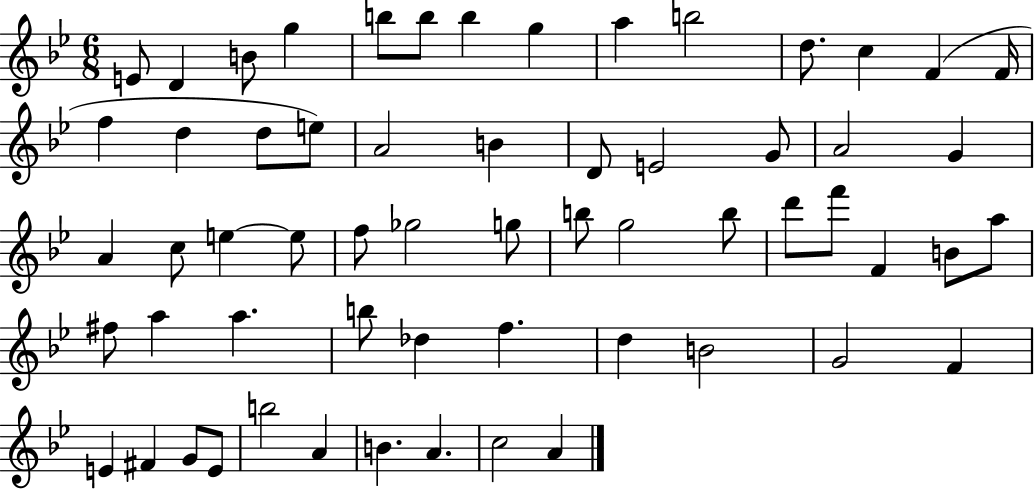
X:1
T:
M:6/8
L:1/8
K:Bb
=E D2 =B g2 | =b =b =b2 g2 | a2 =b4 | d3/2 c2 (F2 F/2 |
f2 d2 d =e) | A4 =B2 | D =E4 G | A4 G2 |
A2 c =e2- =e | f _g4 =g | =b g4 =b | d' f' F2 =B a |
^f a2 a3 | =b _d2 f3 | d2 =B4 | G4 F2 |
=E2 ^F2 G =E | =b4 A2 | =B3 A3 | c4 A2 |]